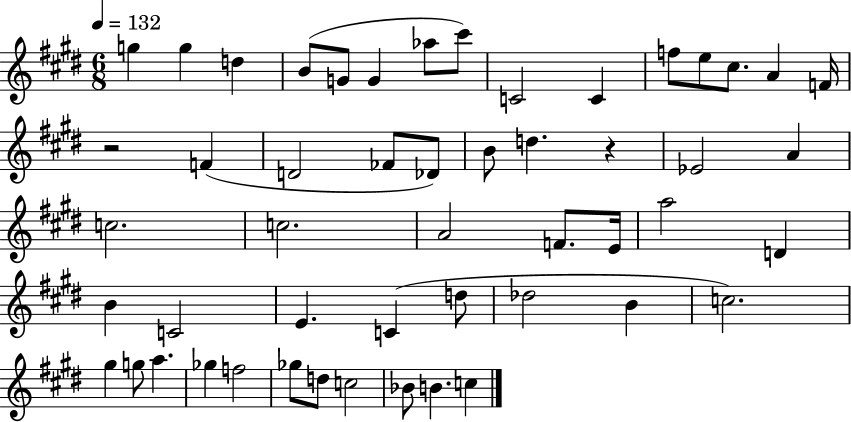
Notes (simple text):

G5/q G5/q D5/q B4/e G4/e G4/q Ab5/e C#6/e C4/h C4/q F5/e E5/e C#5/e. A4/q F4/s R/h F4/q D4/h Fb4/e Db4/e B4/e D5/q. R/q Eb4/h A4/q C5/h. C5/h. A4/h F4/e. E4/s A5/h D4/q B4/q C4/h E4/q. C4/q D5/e Db5/h B4/q C5/h. G#5/q G5/e A5/q. Gb5/q F5/h Gb5/e D5/e C5/h Bb4/e B4/q. C5/q